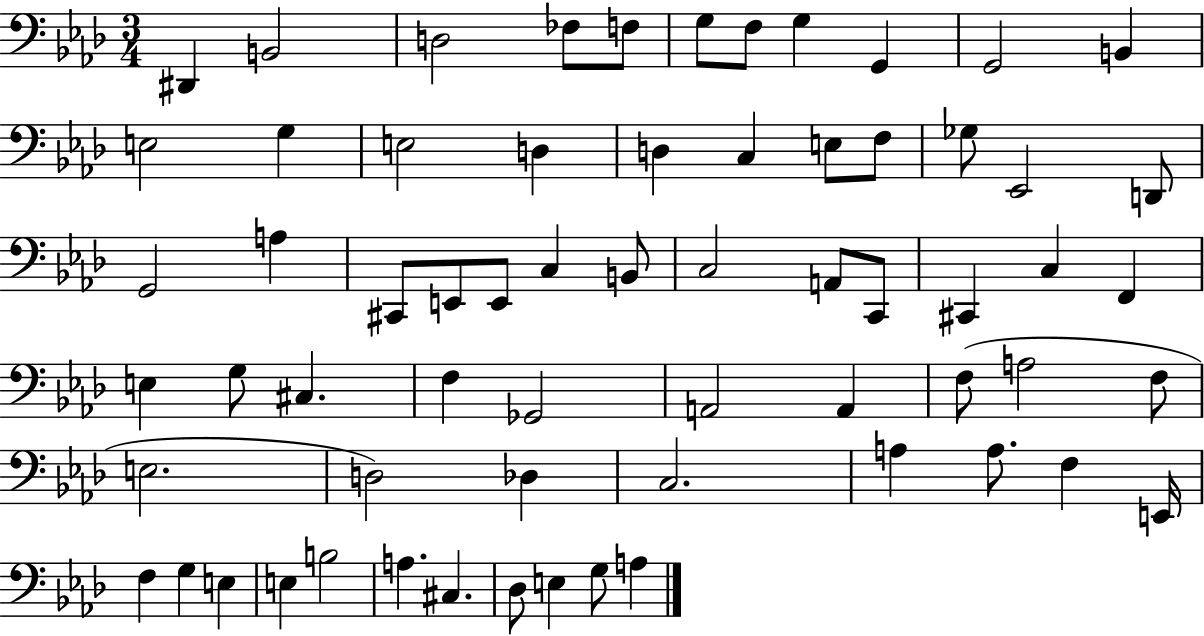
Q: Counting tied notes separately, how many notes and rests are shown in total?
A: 64